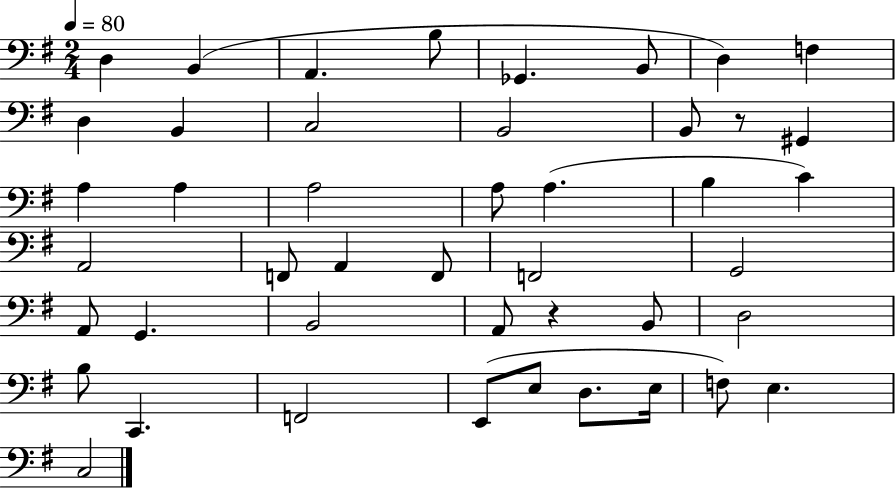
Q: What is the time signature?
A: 2/4